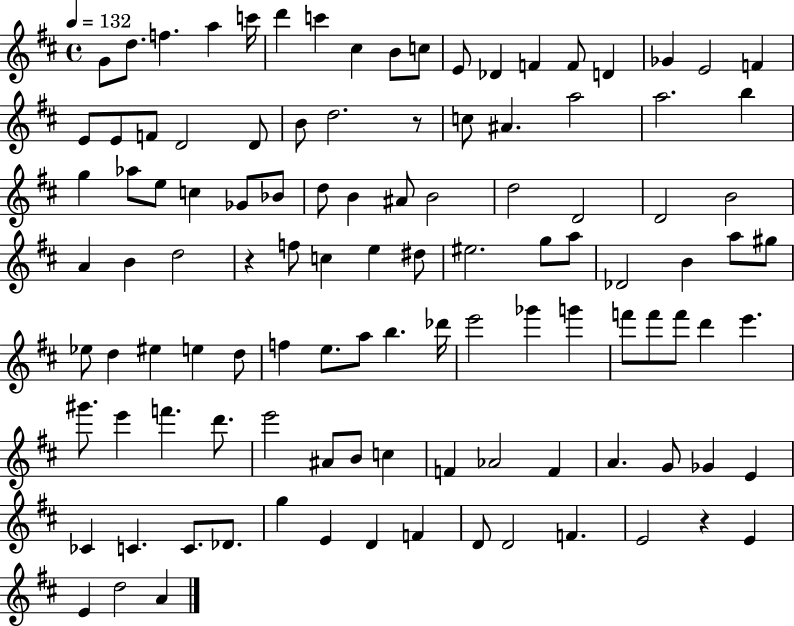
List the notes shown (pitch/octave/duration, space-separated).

G4/e D5/e. F5/q. A5/q C6/s D6/q C6/q C#5/q B4/e C5/e E4/e Db4/q F4/q F4/e D4/q Gb4/q E4/h F4/q E4/e E4/e F4/e D4/h D4/e B4/e D5/h. R/e C5/e A#4/q. A5/h A5/h. B5/q G5/q Ab5/e E5/e C5/q Gb4/e Bb4/e D5/e B4/q A#4/e B4/h D5/h D4/h D4/h B4/h A4/q B4/q D5/h R/q F5/e C5/q E5/q D#5/e E#5/h. G5/e A5/e Db4/h B4/q A5/e G#5/e Eb5/e D5/q E#5/q E5/q D5/e F5/q E5/e. A5/e B5/q. Db6/s E6/h Gb6/q G6/q F6/e F6/e F6/e D6/q E6/q. G#6/e. E6/q F6/q. D6/e. E6/h A#4/e B4/e C5/q F4/q Ab4/h F4/q A4/q. G4/e Gb4/q E4/q Cb4/q C4/q. C4/e. Db4/e. G5/q E4/q D4/q F4/q D4/e D4/h F4/q. E4/h R/q E4/q E4/q D5/h A4/q